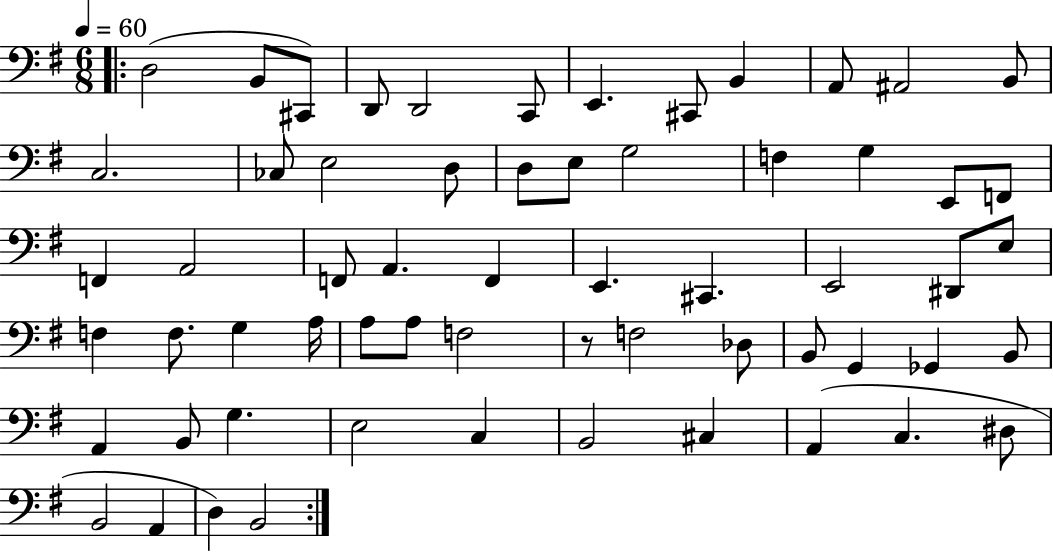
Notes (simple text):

D3/h B2/e C#2/e D2/e D2/h C2/e E2/q. C#2/e B2/q A2/e A#2/h B2/e C3/h. Cb3/e E3/h D3/e D3/e E3/e G3/h F3/q G3/q E2/e F2/e F2/q A2/h F2/e A2/q. F2/q E2/q. C#2/q. E2/h D#2/e E3/e F3/q F3/e. G3/q A3/s A3/e A3/e F3/h R/e F3/h Db3/e B2/e G2/q Gb2/q B2/e A2/q B2/e G3/q. E3/h C3/q B2/h C#3/q A2/q C3/q. D#3/e B2/h A2/q D3/q B2/h